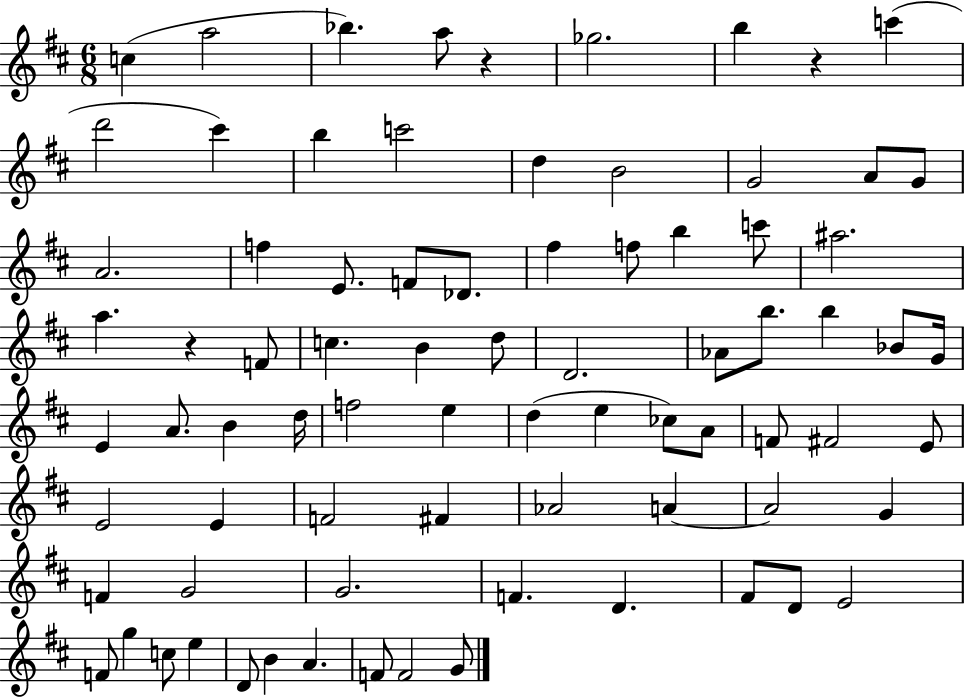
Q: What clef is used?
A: treble